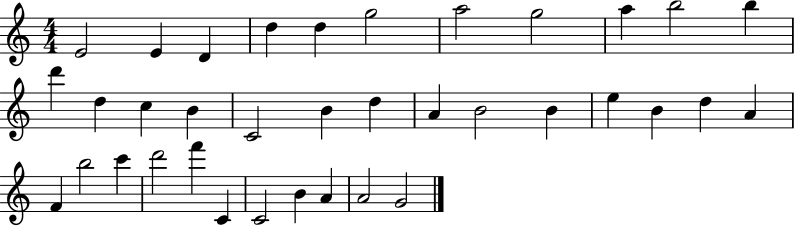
E4/h E4/q D4/q D5/q D5/q G5/h A5/h G5/h A5/q B5/h B5/q D6/q D5/q C5/q B4/q C4/h B4/q D5/q A4/q B4/h B4/q E5/q B4/q D5/q A4/q F4/q B5/h C6/q D6/h F6/q C4/q C4/h B4/q A4/q A4/h G4/h